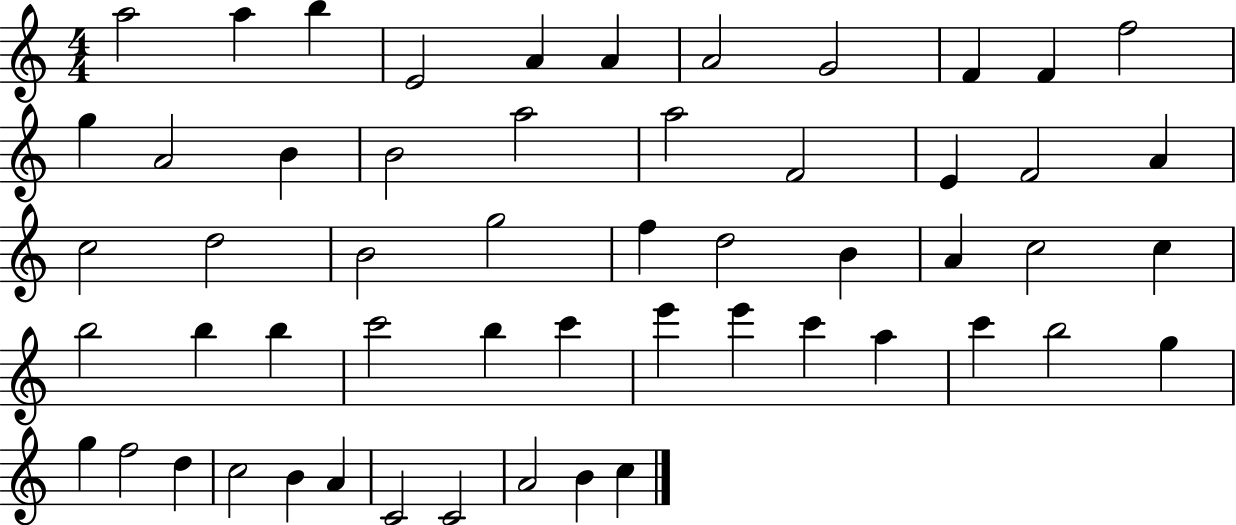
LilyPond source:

{
  \clef treble
  \numericTimeSignature
  \time 4/4
  \key c \major
  a''2 a''4 b''4 | e'2 a'4 a'4 | a'2 g'2 | f'4 f'4 f''2 | \break g''4 a'2 b'4 | b'2 a''2 | a''2 f'2 | e'4 f'2 a'4 | \break c''2 d''2 | b'2 g''2 | f''4 d''2 b'4 | a'4 c''2 c''4 | \break b''2 b''4 b''4 | c'''2 b''4 c'''4 | e'''4 e'''4 c'''4 a''4 | c'''4 b''2 g''4 | \break g''4 f''2 d''4 | c''2 b'4 a'4 | c'2 c'2 | a'2 b'4 c''4 | \break \bar "|."
}